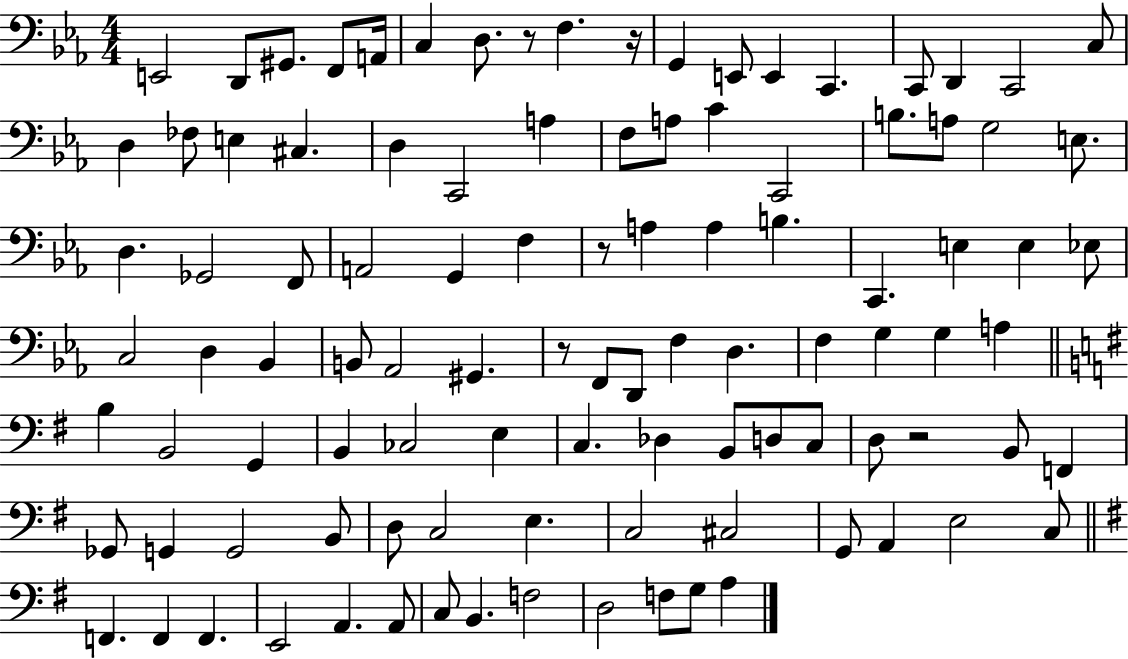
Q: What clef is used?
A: bass